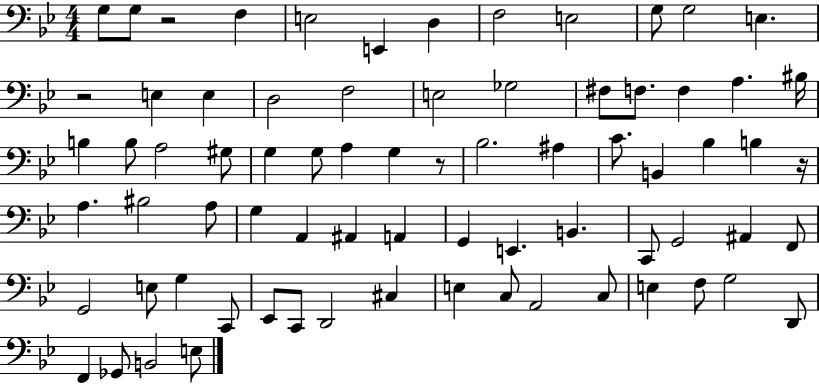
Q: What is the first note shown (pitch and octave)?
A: G3